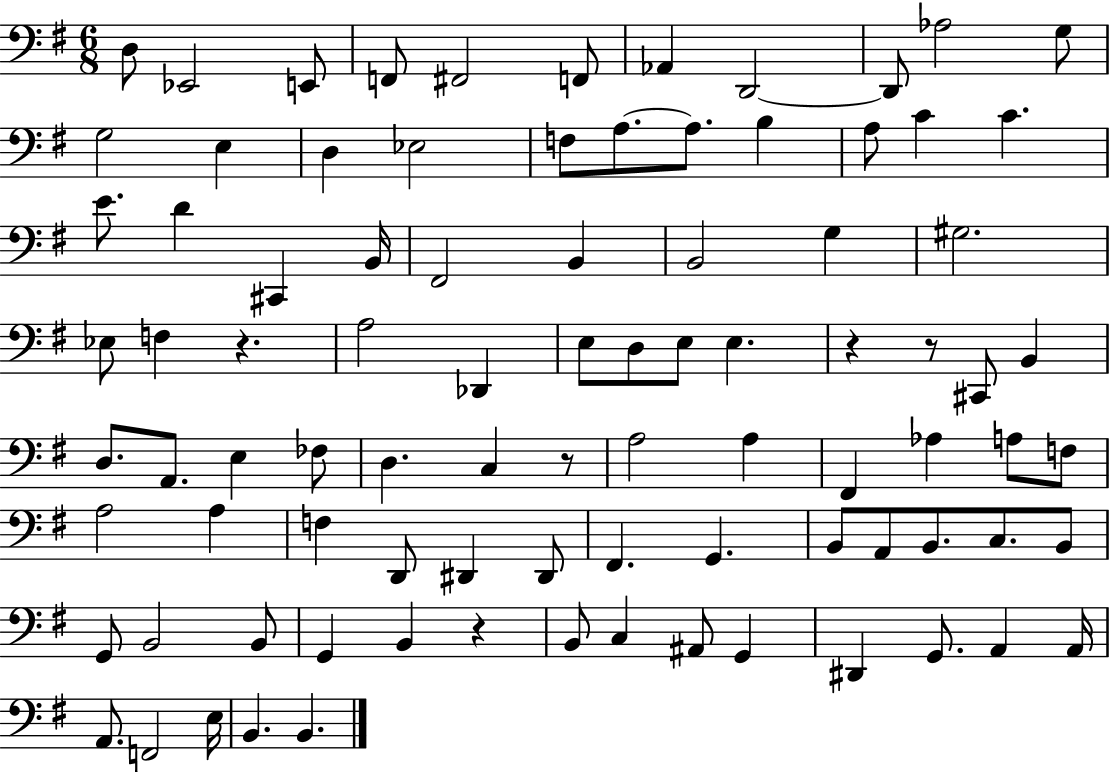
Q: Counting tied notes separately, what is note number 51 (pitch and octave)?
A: Ab3